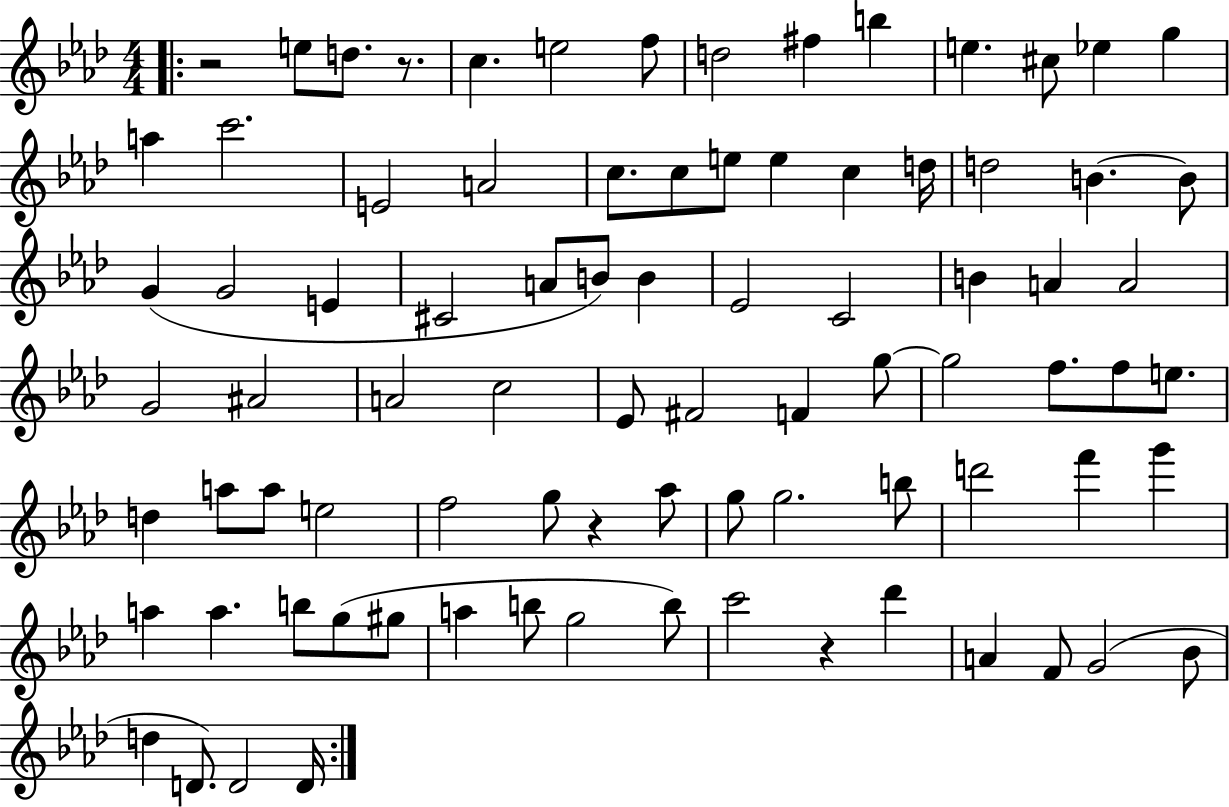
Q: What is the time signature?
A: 4/4